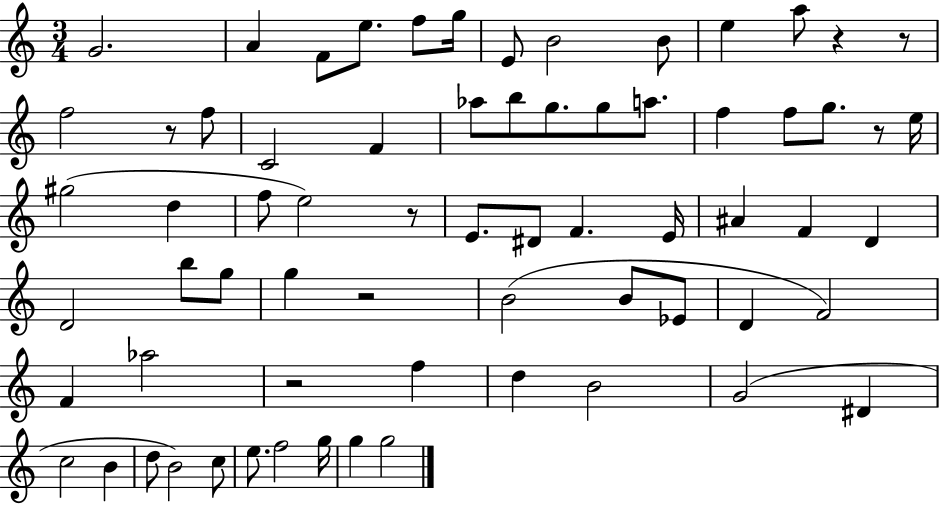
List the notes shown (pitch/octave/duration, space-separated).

G4/h. A4/q F4/e E5/e. F5/e G5/s E4/e B4/h B4/e E5/q A5/e R/q R/e F5/h R/e F5/e C4/h F4/q Ab5/e B5/e G5/e. G5/e A5/e. F5/q F5/e G5/e. R/e E5/s G#5/h D5/q F5/e E5/h R/e E4/e. D#4/e F4/q. E4/s A#4/q F4/q D4/q D4/h B5/e G5/e G5/q R/h B4/h B4/e Eb4/e D4/q F4/h F4/q Ab5/h R/h F5/q D5/q B4/h G4/h D#4/q C5/h B4/q D5/e B4/h C5/e E5/e. F5/h G5/s G5/q G5/h